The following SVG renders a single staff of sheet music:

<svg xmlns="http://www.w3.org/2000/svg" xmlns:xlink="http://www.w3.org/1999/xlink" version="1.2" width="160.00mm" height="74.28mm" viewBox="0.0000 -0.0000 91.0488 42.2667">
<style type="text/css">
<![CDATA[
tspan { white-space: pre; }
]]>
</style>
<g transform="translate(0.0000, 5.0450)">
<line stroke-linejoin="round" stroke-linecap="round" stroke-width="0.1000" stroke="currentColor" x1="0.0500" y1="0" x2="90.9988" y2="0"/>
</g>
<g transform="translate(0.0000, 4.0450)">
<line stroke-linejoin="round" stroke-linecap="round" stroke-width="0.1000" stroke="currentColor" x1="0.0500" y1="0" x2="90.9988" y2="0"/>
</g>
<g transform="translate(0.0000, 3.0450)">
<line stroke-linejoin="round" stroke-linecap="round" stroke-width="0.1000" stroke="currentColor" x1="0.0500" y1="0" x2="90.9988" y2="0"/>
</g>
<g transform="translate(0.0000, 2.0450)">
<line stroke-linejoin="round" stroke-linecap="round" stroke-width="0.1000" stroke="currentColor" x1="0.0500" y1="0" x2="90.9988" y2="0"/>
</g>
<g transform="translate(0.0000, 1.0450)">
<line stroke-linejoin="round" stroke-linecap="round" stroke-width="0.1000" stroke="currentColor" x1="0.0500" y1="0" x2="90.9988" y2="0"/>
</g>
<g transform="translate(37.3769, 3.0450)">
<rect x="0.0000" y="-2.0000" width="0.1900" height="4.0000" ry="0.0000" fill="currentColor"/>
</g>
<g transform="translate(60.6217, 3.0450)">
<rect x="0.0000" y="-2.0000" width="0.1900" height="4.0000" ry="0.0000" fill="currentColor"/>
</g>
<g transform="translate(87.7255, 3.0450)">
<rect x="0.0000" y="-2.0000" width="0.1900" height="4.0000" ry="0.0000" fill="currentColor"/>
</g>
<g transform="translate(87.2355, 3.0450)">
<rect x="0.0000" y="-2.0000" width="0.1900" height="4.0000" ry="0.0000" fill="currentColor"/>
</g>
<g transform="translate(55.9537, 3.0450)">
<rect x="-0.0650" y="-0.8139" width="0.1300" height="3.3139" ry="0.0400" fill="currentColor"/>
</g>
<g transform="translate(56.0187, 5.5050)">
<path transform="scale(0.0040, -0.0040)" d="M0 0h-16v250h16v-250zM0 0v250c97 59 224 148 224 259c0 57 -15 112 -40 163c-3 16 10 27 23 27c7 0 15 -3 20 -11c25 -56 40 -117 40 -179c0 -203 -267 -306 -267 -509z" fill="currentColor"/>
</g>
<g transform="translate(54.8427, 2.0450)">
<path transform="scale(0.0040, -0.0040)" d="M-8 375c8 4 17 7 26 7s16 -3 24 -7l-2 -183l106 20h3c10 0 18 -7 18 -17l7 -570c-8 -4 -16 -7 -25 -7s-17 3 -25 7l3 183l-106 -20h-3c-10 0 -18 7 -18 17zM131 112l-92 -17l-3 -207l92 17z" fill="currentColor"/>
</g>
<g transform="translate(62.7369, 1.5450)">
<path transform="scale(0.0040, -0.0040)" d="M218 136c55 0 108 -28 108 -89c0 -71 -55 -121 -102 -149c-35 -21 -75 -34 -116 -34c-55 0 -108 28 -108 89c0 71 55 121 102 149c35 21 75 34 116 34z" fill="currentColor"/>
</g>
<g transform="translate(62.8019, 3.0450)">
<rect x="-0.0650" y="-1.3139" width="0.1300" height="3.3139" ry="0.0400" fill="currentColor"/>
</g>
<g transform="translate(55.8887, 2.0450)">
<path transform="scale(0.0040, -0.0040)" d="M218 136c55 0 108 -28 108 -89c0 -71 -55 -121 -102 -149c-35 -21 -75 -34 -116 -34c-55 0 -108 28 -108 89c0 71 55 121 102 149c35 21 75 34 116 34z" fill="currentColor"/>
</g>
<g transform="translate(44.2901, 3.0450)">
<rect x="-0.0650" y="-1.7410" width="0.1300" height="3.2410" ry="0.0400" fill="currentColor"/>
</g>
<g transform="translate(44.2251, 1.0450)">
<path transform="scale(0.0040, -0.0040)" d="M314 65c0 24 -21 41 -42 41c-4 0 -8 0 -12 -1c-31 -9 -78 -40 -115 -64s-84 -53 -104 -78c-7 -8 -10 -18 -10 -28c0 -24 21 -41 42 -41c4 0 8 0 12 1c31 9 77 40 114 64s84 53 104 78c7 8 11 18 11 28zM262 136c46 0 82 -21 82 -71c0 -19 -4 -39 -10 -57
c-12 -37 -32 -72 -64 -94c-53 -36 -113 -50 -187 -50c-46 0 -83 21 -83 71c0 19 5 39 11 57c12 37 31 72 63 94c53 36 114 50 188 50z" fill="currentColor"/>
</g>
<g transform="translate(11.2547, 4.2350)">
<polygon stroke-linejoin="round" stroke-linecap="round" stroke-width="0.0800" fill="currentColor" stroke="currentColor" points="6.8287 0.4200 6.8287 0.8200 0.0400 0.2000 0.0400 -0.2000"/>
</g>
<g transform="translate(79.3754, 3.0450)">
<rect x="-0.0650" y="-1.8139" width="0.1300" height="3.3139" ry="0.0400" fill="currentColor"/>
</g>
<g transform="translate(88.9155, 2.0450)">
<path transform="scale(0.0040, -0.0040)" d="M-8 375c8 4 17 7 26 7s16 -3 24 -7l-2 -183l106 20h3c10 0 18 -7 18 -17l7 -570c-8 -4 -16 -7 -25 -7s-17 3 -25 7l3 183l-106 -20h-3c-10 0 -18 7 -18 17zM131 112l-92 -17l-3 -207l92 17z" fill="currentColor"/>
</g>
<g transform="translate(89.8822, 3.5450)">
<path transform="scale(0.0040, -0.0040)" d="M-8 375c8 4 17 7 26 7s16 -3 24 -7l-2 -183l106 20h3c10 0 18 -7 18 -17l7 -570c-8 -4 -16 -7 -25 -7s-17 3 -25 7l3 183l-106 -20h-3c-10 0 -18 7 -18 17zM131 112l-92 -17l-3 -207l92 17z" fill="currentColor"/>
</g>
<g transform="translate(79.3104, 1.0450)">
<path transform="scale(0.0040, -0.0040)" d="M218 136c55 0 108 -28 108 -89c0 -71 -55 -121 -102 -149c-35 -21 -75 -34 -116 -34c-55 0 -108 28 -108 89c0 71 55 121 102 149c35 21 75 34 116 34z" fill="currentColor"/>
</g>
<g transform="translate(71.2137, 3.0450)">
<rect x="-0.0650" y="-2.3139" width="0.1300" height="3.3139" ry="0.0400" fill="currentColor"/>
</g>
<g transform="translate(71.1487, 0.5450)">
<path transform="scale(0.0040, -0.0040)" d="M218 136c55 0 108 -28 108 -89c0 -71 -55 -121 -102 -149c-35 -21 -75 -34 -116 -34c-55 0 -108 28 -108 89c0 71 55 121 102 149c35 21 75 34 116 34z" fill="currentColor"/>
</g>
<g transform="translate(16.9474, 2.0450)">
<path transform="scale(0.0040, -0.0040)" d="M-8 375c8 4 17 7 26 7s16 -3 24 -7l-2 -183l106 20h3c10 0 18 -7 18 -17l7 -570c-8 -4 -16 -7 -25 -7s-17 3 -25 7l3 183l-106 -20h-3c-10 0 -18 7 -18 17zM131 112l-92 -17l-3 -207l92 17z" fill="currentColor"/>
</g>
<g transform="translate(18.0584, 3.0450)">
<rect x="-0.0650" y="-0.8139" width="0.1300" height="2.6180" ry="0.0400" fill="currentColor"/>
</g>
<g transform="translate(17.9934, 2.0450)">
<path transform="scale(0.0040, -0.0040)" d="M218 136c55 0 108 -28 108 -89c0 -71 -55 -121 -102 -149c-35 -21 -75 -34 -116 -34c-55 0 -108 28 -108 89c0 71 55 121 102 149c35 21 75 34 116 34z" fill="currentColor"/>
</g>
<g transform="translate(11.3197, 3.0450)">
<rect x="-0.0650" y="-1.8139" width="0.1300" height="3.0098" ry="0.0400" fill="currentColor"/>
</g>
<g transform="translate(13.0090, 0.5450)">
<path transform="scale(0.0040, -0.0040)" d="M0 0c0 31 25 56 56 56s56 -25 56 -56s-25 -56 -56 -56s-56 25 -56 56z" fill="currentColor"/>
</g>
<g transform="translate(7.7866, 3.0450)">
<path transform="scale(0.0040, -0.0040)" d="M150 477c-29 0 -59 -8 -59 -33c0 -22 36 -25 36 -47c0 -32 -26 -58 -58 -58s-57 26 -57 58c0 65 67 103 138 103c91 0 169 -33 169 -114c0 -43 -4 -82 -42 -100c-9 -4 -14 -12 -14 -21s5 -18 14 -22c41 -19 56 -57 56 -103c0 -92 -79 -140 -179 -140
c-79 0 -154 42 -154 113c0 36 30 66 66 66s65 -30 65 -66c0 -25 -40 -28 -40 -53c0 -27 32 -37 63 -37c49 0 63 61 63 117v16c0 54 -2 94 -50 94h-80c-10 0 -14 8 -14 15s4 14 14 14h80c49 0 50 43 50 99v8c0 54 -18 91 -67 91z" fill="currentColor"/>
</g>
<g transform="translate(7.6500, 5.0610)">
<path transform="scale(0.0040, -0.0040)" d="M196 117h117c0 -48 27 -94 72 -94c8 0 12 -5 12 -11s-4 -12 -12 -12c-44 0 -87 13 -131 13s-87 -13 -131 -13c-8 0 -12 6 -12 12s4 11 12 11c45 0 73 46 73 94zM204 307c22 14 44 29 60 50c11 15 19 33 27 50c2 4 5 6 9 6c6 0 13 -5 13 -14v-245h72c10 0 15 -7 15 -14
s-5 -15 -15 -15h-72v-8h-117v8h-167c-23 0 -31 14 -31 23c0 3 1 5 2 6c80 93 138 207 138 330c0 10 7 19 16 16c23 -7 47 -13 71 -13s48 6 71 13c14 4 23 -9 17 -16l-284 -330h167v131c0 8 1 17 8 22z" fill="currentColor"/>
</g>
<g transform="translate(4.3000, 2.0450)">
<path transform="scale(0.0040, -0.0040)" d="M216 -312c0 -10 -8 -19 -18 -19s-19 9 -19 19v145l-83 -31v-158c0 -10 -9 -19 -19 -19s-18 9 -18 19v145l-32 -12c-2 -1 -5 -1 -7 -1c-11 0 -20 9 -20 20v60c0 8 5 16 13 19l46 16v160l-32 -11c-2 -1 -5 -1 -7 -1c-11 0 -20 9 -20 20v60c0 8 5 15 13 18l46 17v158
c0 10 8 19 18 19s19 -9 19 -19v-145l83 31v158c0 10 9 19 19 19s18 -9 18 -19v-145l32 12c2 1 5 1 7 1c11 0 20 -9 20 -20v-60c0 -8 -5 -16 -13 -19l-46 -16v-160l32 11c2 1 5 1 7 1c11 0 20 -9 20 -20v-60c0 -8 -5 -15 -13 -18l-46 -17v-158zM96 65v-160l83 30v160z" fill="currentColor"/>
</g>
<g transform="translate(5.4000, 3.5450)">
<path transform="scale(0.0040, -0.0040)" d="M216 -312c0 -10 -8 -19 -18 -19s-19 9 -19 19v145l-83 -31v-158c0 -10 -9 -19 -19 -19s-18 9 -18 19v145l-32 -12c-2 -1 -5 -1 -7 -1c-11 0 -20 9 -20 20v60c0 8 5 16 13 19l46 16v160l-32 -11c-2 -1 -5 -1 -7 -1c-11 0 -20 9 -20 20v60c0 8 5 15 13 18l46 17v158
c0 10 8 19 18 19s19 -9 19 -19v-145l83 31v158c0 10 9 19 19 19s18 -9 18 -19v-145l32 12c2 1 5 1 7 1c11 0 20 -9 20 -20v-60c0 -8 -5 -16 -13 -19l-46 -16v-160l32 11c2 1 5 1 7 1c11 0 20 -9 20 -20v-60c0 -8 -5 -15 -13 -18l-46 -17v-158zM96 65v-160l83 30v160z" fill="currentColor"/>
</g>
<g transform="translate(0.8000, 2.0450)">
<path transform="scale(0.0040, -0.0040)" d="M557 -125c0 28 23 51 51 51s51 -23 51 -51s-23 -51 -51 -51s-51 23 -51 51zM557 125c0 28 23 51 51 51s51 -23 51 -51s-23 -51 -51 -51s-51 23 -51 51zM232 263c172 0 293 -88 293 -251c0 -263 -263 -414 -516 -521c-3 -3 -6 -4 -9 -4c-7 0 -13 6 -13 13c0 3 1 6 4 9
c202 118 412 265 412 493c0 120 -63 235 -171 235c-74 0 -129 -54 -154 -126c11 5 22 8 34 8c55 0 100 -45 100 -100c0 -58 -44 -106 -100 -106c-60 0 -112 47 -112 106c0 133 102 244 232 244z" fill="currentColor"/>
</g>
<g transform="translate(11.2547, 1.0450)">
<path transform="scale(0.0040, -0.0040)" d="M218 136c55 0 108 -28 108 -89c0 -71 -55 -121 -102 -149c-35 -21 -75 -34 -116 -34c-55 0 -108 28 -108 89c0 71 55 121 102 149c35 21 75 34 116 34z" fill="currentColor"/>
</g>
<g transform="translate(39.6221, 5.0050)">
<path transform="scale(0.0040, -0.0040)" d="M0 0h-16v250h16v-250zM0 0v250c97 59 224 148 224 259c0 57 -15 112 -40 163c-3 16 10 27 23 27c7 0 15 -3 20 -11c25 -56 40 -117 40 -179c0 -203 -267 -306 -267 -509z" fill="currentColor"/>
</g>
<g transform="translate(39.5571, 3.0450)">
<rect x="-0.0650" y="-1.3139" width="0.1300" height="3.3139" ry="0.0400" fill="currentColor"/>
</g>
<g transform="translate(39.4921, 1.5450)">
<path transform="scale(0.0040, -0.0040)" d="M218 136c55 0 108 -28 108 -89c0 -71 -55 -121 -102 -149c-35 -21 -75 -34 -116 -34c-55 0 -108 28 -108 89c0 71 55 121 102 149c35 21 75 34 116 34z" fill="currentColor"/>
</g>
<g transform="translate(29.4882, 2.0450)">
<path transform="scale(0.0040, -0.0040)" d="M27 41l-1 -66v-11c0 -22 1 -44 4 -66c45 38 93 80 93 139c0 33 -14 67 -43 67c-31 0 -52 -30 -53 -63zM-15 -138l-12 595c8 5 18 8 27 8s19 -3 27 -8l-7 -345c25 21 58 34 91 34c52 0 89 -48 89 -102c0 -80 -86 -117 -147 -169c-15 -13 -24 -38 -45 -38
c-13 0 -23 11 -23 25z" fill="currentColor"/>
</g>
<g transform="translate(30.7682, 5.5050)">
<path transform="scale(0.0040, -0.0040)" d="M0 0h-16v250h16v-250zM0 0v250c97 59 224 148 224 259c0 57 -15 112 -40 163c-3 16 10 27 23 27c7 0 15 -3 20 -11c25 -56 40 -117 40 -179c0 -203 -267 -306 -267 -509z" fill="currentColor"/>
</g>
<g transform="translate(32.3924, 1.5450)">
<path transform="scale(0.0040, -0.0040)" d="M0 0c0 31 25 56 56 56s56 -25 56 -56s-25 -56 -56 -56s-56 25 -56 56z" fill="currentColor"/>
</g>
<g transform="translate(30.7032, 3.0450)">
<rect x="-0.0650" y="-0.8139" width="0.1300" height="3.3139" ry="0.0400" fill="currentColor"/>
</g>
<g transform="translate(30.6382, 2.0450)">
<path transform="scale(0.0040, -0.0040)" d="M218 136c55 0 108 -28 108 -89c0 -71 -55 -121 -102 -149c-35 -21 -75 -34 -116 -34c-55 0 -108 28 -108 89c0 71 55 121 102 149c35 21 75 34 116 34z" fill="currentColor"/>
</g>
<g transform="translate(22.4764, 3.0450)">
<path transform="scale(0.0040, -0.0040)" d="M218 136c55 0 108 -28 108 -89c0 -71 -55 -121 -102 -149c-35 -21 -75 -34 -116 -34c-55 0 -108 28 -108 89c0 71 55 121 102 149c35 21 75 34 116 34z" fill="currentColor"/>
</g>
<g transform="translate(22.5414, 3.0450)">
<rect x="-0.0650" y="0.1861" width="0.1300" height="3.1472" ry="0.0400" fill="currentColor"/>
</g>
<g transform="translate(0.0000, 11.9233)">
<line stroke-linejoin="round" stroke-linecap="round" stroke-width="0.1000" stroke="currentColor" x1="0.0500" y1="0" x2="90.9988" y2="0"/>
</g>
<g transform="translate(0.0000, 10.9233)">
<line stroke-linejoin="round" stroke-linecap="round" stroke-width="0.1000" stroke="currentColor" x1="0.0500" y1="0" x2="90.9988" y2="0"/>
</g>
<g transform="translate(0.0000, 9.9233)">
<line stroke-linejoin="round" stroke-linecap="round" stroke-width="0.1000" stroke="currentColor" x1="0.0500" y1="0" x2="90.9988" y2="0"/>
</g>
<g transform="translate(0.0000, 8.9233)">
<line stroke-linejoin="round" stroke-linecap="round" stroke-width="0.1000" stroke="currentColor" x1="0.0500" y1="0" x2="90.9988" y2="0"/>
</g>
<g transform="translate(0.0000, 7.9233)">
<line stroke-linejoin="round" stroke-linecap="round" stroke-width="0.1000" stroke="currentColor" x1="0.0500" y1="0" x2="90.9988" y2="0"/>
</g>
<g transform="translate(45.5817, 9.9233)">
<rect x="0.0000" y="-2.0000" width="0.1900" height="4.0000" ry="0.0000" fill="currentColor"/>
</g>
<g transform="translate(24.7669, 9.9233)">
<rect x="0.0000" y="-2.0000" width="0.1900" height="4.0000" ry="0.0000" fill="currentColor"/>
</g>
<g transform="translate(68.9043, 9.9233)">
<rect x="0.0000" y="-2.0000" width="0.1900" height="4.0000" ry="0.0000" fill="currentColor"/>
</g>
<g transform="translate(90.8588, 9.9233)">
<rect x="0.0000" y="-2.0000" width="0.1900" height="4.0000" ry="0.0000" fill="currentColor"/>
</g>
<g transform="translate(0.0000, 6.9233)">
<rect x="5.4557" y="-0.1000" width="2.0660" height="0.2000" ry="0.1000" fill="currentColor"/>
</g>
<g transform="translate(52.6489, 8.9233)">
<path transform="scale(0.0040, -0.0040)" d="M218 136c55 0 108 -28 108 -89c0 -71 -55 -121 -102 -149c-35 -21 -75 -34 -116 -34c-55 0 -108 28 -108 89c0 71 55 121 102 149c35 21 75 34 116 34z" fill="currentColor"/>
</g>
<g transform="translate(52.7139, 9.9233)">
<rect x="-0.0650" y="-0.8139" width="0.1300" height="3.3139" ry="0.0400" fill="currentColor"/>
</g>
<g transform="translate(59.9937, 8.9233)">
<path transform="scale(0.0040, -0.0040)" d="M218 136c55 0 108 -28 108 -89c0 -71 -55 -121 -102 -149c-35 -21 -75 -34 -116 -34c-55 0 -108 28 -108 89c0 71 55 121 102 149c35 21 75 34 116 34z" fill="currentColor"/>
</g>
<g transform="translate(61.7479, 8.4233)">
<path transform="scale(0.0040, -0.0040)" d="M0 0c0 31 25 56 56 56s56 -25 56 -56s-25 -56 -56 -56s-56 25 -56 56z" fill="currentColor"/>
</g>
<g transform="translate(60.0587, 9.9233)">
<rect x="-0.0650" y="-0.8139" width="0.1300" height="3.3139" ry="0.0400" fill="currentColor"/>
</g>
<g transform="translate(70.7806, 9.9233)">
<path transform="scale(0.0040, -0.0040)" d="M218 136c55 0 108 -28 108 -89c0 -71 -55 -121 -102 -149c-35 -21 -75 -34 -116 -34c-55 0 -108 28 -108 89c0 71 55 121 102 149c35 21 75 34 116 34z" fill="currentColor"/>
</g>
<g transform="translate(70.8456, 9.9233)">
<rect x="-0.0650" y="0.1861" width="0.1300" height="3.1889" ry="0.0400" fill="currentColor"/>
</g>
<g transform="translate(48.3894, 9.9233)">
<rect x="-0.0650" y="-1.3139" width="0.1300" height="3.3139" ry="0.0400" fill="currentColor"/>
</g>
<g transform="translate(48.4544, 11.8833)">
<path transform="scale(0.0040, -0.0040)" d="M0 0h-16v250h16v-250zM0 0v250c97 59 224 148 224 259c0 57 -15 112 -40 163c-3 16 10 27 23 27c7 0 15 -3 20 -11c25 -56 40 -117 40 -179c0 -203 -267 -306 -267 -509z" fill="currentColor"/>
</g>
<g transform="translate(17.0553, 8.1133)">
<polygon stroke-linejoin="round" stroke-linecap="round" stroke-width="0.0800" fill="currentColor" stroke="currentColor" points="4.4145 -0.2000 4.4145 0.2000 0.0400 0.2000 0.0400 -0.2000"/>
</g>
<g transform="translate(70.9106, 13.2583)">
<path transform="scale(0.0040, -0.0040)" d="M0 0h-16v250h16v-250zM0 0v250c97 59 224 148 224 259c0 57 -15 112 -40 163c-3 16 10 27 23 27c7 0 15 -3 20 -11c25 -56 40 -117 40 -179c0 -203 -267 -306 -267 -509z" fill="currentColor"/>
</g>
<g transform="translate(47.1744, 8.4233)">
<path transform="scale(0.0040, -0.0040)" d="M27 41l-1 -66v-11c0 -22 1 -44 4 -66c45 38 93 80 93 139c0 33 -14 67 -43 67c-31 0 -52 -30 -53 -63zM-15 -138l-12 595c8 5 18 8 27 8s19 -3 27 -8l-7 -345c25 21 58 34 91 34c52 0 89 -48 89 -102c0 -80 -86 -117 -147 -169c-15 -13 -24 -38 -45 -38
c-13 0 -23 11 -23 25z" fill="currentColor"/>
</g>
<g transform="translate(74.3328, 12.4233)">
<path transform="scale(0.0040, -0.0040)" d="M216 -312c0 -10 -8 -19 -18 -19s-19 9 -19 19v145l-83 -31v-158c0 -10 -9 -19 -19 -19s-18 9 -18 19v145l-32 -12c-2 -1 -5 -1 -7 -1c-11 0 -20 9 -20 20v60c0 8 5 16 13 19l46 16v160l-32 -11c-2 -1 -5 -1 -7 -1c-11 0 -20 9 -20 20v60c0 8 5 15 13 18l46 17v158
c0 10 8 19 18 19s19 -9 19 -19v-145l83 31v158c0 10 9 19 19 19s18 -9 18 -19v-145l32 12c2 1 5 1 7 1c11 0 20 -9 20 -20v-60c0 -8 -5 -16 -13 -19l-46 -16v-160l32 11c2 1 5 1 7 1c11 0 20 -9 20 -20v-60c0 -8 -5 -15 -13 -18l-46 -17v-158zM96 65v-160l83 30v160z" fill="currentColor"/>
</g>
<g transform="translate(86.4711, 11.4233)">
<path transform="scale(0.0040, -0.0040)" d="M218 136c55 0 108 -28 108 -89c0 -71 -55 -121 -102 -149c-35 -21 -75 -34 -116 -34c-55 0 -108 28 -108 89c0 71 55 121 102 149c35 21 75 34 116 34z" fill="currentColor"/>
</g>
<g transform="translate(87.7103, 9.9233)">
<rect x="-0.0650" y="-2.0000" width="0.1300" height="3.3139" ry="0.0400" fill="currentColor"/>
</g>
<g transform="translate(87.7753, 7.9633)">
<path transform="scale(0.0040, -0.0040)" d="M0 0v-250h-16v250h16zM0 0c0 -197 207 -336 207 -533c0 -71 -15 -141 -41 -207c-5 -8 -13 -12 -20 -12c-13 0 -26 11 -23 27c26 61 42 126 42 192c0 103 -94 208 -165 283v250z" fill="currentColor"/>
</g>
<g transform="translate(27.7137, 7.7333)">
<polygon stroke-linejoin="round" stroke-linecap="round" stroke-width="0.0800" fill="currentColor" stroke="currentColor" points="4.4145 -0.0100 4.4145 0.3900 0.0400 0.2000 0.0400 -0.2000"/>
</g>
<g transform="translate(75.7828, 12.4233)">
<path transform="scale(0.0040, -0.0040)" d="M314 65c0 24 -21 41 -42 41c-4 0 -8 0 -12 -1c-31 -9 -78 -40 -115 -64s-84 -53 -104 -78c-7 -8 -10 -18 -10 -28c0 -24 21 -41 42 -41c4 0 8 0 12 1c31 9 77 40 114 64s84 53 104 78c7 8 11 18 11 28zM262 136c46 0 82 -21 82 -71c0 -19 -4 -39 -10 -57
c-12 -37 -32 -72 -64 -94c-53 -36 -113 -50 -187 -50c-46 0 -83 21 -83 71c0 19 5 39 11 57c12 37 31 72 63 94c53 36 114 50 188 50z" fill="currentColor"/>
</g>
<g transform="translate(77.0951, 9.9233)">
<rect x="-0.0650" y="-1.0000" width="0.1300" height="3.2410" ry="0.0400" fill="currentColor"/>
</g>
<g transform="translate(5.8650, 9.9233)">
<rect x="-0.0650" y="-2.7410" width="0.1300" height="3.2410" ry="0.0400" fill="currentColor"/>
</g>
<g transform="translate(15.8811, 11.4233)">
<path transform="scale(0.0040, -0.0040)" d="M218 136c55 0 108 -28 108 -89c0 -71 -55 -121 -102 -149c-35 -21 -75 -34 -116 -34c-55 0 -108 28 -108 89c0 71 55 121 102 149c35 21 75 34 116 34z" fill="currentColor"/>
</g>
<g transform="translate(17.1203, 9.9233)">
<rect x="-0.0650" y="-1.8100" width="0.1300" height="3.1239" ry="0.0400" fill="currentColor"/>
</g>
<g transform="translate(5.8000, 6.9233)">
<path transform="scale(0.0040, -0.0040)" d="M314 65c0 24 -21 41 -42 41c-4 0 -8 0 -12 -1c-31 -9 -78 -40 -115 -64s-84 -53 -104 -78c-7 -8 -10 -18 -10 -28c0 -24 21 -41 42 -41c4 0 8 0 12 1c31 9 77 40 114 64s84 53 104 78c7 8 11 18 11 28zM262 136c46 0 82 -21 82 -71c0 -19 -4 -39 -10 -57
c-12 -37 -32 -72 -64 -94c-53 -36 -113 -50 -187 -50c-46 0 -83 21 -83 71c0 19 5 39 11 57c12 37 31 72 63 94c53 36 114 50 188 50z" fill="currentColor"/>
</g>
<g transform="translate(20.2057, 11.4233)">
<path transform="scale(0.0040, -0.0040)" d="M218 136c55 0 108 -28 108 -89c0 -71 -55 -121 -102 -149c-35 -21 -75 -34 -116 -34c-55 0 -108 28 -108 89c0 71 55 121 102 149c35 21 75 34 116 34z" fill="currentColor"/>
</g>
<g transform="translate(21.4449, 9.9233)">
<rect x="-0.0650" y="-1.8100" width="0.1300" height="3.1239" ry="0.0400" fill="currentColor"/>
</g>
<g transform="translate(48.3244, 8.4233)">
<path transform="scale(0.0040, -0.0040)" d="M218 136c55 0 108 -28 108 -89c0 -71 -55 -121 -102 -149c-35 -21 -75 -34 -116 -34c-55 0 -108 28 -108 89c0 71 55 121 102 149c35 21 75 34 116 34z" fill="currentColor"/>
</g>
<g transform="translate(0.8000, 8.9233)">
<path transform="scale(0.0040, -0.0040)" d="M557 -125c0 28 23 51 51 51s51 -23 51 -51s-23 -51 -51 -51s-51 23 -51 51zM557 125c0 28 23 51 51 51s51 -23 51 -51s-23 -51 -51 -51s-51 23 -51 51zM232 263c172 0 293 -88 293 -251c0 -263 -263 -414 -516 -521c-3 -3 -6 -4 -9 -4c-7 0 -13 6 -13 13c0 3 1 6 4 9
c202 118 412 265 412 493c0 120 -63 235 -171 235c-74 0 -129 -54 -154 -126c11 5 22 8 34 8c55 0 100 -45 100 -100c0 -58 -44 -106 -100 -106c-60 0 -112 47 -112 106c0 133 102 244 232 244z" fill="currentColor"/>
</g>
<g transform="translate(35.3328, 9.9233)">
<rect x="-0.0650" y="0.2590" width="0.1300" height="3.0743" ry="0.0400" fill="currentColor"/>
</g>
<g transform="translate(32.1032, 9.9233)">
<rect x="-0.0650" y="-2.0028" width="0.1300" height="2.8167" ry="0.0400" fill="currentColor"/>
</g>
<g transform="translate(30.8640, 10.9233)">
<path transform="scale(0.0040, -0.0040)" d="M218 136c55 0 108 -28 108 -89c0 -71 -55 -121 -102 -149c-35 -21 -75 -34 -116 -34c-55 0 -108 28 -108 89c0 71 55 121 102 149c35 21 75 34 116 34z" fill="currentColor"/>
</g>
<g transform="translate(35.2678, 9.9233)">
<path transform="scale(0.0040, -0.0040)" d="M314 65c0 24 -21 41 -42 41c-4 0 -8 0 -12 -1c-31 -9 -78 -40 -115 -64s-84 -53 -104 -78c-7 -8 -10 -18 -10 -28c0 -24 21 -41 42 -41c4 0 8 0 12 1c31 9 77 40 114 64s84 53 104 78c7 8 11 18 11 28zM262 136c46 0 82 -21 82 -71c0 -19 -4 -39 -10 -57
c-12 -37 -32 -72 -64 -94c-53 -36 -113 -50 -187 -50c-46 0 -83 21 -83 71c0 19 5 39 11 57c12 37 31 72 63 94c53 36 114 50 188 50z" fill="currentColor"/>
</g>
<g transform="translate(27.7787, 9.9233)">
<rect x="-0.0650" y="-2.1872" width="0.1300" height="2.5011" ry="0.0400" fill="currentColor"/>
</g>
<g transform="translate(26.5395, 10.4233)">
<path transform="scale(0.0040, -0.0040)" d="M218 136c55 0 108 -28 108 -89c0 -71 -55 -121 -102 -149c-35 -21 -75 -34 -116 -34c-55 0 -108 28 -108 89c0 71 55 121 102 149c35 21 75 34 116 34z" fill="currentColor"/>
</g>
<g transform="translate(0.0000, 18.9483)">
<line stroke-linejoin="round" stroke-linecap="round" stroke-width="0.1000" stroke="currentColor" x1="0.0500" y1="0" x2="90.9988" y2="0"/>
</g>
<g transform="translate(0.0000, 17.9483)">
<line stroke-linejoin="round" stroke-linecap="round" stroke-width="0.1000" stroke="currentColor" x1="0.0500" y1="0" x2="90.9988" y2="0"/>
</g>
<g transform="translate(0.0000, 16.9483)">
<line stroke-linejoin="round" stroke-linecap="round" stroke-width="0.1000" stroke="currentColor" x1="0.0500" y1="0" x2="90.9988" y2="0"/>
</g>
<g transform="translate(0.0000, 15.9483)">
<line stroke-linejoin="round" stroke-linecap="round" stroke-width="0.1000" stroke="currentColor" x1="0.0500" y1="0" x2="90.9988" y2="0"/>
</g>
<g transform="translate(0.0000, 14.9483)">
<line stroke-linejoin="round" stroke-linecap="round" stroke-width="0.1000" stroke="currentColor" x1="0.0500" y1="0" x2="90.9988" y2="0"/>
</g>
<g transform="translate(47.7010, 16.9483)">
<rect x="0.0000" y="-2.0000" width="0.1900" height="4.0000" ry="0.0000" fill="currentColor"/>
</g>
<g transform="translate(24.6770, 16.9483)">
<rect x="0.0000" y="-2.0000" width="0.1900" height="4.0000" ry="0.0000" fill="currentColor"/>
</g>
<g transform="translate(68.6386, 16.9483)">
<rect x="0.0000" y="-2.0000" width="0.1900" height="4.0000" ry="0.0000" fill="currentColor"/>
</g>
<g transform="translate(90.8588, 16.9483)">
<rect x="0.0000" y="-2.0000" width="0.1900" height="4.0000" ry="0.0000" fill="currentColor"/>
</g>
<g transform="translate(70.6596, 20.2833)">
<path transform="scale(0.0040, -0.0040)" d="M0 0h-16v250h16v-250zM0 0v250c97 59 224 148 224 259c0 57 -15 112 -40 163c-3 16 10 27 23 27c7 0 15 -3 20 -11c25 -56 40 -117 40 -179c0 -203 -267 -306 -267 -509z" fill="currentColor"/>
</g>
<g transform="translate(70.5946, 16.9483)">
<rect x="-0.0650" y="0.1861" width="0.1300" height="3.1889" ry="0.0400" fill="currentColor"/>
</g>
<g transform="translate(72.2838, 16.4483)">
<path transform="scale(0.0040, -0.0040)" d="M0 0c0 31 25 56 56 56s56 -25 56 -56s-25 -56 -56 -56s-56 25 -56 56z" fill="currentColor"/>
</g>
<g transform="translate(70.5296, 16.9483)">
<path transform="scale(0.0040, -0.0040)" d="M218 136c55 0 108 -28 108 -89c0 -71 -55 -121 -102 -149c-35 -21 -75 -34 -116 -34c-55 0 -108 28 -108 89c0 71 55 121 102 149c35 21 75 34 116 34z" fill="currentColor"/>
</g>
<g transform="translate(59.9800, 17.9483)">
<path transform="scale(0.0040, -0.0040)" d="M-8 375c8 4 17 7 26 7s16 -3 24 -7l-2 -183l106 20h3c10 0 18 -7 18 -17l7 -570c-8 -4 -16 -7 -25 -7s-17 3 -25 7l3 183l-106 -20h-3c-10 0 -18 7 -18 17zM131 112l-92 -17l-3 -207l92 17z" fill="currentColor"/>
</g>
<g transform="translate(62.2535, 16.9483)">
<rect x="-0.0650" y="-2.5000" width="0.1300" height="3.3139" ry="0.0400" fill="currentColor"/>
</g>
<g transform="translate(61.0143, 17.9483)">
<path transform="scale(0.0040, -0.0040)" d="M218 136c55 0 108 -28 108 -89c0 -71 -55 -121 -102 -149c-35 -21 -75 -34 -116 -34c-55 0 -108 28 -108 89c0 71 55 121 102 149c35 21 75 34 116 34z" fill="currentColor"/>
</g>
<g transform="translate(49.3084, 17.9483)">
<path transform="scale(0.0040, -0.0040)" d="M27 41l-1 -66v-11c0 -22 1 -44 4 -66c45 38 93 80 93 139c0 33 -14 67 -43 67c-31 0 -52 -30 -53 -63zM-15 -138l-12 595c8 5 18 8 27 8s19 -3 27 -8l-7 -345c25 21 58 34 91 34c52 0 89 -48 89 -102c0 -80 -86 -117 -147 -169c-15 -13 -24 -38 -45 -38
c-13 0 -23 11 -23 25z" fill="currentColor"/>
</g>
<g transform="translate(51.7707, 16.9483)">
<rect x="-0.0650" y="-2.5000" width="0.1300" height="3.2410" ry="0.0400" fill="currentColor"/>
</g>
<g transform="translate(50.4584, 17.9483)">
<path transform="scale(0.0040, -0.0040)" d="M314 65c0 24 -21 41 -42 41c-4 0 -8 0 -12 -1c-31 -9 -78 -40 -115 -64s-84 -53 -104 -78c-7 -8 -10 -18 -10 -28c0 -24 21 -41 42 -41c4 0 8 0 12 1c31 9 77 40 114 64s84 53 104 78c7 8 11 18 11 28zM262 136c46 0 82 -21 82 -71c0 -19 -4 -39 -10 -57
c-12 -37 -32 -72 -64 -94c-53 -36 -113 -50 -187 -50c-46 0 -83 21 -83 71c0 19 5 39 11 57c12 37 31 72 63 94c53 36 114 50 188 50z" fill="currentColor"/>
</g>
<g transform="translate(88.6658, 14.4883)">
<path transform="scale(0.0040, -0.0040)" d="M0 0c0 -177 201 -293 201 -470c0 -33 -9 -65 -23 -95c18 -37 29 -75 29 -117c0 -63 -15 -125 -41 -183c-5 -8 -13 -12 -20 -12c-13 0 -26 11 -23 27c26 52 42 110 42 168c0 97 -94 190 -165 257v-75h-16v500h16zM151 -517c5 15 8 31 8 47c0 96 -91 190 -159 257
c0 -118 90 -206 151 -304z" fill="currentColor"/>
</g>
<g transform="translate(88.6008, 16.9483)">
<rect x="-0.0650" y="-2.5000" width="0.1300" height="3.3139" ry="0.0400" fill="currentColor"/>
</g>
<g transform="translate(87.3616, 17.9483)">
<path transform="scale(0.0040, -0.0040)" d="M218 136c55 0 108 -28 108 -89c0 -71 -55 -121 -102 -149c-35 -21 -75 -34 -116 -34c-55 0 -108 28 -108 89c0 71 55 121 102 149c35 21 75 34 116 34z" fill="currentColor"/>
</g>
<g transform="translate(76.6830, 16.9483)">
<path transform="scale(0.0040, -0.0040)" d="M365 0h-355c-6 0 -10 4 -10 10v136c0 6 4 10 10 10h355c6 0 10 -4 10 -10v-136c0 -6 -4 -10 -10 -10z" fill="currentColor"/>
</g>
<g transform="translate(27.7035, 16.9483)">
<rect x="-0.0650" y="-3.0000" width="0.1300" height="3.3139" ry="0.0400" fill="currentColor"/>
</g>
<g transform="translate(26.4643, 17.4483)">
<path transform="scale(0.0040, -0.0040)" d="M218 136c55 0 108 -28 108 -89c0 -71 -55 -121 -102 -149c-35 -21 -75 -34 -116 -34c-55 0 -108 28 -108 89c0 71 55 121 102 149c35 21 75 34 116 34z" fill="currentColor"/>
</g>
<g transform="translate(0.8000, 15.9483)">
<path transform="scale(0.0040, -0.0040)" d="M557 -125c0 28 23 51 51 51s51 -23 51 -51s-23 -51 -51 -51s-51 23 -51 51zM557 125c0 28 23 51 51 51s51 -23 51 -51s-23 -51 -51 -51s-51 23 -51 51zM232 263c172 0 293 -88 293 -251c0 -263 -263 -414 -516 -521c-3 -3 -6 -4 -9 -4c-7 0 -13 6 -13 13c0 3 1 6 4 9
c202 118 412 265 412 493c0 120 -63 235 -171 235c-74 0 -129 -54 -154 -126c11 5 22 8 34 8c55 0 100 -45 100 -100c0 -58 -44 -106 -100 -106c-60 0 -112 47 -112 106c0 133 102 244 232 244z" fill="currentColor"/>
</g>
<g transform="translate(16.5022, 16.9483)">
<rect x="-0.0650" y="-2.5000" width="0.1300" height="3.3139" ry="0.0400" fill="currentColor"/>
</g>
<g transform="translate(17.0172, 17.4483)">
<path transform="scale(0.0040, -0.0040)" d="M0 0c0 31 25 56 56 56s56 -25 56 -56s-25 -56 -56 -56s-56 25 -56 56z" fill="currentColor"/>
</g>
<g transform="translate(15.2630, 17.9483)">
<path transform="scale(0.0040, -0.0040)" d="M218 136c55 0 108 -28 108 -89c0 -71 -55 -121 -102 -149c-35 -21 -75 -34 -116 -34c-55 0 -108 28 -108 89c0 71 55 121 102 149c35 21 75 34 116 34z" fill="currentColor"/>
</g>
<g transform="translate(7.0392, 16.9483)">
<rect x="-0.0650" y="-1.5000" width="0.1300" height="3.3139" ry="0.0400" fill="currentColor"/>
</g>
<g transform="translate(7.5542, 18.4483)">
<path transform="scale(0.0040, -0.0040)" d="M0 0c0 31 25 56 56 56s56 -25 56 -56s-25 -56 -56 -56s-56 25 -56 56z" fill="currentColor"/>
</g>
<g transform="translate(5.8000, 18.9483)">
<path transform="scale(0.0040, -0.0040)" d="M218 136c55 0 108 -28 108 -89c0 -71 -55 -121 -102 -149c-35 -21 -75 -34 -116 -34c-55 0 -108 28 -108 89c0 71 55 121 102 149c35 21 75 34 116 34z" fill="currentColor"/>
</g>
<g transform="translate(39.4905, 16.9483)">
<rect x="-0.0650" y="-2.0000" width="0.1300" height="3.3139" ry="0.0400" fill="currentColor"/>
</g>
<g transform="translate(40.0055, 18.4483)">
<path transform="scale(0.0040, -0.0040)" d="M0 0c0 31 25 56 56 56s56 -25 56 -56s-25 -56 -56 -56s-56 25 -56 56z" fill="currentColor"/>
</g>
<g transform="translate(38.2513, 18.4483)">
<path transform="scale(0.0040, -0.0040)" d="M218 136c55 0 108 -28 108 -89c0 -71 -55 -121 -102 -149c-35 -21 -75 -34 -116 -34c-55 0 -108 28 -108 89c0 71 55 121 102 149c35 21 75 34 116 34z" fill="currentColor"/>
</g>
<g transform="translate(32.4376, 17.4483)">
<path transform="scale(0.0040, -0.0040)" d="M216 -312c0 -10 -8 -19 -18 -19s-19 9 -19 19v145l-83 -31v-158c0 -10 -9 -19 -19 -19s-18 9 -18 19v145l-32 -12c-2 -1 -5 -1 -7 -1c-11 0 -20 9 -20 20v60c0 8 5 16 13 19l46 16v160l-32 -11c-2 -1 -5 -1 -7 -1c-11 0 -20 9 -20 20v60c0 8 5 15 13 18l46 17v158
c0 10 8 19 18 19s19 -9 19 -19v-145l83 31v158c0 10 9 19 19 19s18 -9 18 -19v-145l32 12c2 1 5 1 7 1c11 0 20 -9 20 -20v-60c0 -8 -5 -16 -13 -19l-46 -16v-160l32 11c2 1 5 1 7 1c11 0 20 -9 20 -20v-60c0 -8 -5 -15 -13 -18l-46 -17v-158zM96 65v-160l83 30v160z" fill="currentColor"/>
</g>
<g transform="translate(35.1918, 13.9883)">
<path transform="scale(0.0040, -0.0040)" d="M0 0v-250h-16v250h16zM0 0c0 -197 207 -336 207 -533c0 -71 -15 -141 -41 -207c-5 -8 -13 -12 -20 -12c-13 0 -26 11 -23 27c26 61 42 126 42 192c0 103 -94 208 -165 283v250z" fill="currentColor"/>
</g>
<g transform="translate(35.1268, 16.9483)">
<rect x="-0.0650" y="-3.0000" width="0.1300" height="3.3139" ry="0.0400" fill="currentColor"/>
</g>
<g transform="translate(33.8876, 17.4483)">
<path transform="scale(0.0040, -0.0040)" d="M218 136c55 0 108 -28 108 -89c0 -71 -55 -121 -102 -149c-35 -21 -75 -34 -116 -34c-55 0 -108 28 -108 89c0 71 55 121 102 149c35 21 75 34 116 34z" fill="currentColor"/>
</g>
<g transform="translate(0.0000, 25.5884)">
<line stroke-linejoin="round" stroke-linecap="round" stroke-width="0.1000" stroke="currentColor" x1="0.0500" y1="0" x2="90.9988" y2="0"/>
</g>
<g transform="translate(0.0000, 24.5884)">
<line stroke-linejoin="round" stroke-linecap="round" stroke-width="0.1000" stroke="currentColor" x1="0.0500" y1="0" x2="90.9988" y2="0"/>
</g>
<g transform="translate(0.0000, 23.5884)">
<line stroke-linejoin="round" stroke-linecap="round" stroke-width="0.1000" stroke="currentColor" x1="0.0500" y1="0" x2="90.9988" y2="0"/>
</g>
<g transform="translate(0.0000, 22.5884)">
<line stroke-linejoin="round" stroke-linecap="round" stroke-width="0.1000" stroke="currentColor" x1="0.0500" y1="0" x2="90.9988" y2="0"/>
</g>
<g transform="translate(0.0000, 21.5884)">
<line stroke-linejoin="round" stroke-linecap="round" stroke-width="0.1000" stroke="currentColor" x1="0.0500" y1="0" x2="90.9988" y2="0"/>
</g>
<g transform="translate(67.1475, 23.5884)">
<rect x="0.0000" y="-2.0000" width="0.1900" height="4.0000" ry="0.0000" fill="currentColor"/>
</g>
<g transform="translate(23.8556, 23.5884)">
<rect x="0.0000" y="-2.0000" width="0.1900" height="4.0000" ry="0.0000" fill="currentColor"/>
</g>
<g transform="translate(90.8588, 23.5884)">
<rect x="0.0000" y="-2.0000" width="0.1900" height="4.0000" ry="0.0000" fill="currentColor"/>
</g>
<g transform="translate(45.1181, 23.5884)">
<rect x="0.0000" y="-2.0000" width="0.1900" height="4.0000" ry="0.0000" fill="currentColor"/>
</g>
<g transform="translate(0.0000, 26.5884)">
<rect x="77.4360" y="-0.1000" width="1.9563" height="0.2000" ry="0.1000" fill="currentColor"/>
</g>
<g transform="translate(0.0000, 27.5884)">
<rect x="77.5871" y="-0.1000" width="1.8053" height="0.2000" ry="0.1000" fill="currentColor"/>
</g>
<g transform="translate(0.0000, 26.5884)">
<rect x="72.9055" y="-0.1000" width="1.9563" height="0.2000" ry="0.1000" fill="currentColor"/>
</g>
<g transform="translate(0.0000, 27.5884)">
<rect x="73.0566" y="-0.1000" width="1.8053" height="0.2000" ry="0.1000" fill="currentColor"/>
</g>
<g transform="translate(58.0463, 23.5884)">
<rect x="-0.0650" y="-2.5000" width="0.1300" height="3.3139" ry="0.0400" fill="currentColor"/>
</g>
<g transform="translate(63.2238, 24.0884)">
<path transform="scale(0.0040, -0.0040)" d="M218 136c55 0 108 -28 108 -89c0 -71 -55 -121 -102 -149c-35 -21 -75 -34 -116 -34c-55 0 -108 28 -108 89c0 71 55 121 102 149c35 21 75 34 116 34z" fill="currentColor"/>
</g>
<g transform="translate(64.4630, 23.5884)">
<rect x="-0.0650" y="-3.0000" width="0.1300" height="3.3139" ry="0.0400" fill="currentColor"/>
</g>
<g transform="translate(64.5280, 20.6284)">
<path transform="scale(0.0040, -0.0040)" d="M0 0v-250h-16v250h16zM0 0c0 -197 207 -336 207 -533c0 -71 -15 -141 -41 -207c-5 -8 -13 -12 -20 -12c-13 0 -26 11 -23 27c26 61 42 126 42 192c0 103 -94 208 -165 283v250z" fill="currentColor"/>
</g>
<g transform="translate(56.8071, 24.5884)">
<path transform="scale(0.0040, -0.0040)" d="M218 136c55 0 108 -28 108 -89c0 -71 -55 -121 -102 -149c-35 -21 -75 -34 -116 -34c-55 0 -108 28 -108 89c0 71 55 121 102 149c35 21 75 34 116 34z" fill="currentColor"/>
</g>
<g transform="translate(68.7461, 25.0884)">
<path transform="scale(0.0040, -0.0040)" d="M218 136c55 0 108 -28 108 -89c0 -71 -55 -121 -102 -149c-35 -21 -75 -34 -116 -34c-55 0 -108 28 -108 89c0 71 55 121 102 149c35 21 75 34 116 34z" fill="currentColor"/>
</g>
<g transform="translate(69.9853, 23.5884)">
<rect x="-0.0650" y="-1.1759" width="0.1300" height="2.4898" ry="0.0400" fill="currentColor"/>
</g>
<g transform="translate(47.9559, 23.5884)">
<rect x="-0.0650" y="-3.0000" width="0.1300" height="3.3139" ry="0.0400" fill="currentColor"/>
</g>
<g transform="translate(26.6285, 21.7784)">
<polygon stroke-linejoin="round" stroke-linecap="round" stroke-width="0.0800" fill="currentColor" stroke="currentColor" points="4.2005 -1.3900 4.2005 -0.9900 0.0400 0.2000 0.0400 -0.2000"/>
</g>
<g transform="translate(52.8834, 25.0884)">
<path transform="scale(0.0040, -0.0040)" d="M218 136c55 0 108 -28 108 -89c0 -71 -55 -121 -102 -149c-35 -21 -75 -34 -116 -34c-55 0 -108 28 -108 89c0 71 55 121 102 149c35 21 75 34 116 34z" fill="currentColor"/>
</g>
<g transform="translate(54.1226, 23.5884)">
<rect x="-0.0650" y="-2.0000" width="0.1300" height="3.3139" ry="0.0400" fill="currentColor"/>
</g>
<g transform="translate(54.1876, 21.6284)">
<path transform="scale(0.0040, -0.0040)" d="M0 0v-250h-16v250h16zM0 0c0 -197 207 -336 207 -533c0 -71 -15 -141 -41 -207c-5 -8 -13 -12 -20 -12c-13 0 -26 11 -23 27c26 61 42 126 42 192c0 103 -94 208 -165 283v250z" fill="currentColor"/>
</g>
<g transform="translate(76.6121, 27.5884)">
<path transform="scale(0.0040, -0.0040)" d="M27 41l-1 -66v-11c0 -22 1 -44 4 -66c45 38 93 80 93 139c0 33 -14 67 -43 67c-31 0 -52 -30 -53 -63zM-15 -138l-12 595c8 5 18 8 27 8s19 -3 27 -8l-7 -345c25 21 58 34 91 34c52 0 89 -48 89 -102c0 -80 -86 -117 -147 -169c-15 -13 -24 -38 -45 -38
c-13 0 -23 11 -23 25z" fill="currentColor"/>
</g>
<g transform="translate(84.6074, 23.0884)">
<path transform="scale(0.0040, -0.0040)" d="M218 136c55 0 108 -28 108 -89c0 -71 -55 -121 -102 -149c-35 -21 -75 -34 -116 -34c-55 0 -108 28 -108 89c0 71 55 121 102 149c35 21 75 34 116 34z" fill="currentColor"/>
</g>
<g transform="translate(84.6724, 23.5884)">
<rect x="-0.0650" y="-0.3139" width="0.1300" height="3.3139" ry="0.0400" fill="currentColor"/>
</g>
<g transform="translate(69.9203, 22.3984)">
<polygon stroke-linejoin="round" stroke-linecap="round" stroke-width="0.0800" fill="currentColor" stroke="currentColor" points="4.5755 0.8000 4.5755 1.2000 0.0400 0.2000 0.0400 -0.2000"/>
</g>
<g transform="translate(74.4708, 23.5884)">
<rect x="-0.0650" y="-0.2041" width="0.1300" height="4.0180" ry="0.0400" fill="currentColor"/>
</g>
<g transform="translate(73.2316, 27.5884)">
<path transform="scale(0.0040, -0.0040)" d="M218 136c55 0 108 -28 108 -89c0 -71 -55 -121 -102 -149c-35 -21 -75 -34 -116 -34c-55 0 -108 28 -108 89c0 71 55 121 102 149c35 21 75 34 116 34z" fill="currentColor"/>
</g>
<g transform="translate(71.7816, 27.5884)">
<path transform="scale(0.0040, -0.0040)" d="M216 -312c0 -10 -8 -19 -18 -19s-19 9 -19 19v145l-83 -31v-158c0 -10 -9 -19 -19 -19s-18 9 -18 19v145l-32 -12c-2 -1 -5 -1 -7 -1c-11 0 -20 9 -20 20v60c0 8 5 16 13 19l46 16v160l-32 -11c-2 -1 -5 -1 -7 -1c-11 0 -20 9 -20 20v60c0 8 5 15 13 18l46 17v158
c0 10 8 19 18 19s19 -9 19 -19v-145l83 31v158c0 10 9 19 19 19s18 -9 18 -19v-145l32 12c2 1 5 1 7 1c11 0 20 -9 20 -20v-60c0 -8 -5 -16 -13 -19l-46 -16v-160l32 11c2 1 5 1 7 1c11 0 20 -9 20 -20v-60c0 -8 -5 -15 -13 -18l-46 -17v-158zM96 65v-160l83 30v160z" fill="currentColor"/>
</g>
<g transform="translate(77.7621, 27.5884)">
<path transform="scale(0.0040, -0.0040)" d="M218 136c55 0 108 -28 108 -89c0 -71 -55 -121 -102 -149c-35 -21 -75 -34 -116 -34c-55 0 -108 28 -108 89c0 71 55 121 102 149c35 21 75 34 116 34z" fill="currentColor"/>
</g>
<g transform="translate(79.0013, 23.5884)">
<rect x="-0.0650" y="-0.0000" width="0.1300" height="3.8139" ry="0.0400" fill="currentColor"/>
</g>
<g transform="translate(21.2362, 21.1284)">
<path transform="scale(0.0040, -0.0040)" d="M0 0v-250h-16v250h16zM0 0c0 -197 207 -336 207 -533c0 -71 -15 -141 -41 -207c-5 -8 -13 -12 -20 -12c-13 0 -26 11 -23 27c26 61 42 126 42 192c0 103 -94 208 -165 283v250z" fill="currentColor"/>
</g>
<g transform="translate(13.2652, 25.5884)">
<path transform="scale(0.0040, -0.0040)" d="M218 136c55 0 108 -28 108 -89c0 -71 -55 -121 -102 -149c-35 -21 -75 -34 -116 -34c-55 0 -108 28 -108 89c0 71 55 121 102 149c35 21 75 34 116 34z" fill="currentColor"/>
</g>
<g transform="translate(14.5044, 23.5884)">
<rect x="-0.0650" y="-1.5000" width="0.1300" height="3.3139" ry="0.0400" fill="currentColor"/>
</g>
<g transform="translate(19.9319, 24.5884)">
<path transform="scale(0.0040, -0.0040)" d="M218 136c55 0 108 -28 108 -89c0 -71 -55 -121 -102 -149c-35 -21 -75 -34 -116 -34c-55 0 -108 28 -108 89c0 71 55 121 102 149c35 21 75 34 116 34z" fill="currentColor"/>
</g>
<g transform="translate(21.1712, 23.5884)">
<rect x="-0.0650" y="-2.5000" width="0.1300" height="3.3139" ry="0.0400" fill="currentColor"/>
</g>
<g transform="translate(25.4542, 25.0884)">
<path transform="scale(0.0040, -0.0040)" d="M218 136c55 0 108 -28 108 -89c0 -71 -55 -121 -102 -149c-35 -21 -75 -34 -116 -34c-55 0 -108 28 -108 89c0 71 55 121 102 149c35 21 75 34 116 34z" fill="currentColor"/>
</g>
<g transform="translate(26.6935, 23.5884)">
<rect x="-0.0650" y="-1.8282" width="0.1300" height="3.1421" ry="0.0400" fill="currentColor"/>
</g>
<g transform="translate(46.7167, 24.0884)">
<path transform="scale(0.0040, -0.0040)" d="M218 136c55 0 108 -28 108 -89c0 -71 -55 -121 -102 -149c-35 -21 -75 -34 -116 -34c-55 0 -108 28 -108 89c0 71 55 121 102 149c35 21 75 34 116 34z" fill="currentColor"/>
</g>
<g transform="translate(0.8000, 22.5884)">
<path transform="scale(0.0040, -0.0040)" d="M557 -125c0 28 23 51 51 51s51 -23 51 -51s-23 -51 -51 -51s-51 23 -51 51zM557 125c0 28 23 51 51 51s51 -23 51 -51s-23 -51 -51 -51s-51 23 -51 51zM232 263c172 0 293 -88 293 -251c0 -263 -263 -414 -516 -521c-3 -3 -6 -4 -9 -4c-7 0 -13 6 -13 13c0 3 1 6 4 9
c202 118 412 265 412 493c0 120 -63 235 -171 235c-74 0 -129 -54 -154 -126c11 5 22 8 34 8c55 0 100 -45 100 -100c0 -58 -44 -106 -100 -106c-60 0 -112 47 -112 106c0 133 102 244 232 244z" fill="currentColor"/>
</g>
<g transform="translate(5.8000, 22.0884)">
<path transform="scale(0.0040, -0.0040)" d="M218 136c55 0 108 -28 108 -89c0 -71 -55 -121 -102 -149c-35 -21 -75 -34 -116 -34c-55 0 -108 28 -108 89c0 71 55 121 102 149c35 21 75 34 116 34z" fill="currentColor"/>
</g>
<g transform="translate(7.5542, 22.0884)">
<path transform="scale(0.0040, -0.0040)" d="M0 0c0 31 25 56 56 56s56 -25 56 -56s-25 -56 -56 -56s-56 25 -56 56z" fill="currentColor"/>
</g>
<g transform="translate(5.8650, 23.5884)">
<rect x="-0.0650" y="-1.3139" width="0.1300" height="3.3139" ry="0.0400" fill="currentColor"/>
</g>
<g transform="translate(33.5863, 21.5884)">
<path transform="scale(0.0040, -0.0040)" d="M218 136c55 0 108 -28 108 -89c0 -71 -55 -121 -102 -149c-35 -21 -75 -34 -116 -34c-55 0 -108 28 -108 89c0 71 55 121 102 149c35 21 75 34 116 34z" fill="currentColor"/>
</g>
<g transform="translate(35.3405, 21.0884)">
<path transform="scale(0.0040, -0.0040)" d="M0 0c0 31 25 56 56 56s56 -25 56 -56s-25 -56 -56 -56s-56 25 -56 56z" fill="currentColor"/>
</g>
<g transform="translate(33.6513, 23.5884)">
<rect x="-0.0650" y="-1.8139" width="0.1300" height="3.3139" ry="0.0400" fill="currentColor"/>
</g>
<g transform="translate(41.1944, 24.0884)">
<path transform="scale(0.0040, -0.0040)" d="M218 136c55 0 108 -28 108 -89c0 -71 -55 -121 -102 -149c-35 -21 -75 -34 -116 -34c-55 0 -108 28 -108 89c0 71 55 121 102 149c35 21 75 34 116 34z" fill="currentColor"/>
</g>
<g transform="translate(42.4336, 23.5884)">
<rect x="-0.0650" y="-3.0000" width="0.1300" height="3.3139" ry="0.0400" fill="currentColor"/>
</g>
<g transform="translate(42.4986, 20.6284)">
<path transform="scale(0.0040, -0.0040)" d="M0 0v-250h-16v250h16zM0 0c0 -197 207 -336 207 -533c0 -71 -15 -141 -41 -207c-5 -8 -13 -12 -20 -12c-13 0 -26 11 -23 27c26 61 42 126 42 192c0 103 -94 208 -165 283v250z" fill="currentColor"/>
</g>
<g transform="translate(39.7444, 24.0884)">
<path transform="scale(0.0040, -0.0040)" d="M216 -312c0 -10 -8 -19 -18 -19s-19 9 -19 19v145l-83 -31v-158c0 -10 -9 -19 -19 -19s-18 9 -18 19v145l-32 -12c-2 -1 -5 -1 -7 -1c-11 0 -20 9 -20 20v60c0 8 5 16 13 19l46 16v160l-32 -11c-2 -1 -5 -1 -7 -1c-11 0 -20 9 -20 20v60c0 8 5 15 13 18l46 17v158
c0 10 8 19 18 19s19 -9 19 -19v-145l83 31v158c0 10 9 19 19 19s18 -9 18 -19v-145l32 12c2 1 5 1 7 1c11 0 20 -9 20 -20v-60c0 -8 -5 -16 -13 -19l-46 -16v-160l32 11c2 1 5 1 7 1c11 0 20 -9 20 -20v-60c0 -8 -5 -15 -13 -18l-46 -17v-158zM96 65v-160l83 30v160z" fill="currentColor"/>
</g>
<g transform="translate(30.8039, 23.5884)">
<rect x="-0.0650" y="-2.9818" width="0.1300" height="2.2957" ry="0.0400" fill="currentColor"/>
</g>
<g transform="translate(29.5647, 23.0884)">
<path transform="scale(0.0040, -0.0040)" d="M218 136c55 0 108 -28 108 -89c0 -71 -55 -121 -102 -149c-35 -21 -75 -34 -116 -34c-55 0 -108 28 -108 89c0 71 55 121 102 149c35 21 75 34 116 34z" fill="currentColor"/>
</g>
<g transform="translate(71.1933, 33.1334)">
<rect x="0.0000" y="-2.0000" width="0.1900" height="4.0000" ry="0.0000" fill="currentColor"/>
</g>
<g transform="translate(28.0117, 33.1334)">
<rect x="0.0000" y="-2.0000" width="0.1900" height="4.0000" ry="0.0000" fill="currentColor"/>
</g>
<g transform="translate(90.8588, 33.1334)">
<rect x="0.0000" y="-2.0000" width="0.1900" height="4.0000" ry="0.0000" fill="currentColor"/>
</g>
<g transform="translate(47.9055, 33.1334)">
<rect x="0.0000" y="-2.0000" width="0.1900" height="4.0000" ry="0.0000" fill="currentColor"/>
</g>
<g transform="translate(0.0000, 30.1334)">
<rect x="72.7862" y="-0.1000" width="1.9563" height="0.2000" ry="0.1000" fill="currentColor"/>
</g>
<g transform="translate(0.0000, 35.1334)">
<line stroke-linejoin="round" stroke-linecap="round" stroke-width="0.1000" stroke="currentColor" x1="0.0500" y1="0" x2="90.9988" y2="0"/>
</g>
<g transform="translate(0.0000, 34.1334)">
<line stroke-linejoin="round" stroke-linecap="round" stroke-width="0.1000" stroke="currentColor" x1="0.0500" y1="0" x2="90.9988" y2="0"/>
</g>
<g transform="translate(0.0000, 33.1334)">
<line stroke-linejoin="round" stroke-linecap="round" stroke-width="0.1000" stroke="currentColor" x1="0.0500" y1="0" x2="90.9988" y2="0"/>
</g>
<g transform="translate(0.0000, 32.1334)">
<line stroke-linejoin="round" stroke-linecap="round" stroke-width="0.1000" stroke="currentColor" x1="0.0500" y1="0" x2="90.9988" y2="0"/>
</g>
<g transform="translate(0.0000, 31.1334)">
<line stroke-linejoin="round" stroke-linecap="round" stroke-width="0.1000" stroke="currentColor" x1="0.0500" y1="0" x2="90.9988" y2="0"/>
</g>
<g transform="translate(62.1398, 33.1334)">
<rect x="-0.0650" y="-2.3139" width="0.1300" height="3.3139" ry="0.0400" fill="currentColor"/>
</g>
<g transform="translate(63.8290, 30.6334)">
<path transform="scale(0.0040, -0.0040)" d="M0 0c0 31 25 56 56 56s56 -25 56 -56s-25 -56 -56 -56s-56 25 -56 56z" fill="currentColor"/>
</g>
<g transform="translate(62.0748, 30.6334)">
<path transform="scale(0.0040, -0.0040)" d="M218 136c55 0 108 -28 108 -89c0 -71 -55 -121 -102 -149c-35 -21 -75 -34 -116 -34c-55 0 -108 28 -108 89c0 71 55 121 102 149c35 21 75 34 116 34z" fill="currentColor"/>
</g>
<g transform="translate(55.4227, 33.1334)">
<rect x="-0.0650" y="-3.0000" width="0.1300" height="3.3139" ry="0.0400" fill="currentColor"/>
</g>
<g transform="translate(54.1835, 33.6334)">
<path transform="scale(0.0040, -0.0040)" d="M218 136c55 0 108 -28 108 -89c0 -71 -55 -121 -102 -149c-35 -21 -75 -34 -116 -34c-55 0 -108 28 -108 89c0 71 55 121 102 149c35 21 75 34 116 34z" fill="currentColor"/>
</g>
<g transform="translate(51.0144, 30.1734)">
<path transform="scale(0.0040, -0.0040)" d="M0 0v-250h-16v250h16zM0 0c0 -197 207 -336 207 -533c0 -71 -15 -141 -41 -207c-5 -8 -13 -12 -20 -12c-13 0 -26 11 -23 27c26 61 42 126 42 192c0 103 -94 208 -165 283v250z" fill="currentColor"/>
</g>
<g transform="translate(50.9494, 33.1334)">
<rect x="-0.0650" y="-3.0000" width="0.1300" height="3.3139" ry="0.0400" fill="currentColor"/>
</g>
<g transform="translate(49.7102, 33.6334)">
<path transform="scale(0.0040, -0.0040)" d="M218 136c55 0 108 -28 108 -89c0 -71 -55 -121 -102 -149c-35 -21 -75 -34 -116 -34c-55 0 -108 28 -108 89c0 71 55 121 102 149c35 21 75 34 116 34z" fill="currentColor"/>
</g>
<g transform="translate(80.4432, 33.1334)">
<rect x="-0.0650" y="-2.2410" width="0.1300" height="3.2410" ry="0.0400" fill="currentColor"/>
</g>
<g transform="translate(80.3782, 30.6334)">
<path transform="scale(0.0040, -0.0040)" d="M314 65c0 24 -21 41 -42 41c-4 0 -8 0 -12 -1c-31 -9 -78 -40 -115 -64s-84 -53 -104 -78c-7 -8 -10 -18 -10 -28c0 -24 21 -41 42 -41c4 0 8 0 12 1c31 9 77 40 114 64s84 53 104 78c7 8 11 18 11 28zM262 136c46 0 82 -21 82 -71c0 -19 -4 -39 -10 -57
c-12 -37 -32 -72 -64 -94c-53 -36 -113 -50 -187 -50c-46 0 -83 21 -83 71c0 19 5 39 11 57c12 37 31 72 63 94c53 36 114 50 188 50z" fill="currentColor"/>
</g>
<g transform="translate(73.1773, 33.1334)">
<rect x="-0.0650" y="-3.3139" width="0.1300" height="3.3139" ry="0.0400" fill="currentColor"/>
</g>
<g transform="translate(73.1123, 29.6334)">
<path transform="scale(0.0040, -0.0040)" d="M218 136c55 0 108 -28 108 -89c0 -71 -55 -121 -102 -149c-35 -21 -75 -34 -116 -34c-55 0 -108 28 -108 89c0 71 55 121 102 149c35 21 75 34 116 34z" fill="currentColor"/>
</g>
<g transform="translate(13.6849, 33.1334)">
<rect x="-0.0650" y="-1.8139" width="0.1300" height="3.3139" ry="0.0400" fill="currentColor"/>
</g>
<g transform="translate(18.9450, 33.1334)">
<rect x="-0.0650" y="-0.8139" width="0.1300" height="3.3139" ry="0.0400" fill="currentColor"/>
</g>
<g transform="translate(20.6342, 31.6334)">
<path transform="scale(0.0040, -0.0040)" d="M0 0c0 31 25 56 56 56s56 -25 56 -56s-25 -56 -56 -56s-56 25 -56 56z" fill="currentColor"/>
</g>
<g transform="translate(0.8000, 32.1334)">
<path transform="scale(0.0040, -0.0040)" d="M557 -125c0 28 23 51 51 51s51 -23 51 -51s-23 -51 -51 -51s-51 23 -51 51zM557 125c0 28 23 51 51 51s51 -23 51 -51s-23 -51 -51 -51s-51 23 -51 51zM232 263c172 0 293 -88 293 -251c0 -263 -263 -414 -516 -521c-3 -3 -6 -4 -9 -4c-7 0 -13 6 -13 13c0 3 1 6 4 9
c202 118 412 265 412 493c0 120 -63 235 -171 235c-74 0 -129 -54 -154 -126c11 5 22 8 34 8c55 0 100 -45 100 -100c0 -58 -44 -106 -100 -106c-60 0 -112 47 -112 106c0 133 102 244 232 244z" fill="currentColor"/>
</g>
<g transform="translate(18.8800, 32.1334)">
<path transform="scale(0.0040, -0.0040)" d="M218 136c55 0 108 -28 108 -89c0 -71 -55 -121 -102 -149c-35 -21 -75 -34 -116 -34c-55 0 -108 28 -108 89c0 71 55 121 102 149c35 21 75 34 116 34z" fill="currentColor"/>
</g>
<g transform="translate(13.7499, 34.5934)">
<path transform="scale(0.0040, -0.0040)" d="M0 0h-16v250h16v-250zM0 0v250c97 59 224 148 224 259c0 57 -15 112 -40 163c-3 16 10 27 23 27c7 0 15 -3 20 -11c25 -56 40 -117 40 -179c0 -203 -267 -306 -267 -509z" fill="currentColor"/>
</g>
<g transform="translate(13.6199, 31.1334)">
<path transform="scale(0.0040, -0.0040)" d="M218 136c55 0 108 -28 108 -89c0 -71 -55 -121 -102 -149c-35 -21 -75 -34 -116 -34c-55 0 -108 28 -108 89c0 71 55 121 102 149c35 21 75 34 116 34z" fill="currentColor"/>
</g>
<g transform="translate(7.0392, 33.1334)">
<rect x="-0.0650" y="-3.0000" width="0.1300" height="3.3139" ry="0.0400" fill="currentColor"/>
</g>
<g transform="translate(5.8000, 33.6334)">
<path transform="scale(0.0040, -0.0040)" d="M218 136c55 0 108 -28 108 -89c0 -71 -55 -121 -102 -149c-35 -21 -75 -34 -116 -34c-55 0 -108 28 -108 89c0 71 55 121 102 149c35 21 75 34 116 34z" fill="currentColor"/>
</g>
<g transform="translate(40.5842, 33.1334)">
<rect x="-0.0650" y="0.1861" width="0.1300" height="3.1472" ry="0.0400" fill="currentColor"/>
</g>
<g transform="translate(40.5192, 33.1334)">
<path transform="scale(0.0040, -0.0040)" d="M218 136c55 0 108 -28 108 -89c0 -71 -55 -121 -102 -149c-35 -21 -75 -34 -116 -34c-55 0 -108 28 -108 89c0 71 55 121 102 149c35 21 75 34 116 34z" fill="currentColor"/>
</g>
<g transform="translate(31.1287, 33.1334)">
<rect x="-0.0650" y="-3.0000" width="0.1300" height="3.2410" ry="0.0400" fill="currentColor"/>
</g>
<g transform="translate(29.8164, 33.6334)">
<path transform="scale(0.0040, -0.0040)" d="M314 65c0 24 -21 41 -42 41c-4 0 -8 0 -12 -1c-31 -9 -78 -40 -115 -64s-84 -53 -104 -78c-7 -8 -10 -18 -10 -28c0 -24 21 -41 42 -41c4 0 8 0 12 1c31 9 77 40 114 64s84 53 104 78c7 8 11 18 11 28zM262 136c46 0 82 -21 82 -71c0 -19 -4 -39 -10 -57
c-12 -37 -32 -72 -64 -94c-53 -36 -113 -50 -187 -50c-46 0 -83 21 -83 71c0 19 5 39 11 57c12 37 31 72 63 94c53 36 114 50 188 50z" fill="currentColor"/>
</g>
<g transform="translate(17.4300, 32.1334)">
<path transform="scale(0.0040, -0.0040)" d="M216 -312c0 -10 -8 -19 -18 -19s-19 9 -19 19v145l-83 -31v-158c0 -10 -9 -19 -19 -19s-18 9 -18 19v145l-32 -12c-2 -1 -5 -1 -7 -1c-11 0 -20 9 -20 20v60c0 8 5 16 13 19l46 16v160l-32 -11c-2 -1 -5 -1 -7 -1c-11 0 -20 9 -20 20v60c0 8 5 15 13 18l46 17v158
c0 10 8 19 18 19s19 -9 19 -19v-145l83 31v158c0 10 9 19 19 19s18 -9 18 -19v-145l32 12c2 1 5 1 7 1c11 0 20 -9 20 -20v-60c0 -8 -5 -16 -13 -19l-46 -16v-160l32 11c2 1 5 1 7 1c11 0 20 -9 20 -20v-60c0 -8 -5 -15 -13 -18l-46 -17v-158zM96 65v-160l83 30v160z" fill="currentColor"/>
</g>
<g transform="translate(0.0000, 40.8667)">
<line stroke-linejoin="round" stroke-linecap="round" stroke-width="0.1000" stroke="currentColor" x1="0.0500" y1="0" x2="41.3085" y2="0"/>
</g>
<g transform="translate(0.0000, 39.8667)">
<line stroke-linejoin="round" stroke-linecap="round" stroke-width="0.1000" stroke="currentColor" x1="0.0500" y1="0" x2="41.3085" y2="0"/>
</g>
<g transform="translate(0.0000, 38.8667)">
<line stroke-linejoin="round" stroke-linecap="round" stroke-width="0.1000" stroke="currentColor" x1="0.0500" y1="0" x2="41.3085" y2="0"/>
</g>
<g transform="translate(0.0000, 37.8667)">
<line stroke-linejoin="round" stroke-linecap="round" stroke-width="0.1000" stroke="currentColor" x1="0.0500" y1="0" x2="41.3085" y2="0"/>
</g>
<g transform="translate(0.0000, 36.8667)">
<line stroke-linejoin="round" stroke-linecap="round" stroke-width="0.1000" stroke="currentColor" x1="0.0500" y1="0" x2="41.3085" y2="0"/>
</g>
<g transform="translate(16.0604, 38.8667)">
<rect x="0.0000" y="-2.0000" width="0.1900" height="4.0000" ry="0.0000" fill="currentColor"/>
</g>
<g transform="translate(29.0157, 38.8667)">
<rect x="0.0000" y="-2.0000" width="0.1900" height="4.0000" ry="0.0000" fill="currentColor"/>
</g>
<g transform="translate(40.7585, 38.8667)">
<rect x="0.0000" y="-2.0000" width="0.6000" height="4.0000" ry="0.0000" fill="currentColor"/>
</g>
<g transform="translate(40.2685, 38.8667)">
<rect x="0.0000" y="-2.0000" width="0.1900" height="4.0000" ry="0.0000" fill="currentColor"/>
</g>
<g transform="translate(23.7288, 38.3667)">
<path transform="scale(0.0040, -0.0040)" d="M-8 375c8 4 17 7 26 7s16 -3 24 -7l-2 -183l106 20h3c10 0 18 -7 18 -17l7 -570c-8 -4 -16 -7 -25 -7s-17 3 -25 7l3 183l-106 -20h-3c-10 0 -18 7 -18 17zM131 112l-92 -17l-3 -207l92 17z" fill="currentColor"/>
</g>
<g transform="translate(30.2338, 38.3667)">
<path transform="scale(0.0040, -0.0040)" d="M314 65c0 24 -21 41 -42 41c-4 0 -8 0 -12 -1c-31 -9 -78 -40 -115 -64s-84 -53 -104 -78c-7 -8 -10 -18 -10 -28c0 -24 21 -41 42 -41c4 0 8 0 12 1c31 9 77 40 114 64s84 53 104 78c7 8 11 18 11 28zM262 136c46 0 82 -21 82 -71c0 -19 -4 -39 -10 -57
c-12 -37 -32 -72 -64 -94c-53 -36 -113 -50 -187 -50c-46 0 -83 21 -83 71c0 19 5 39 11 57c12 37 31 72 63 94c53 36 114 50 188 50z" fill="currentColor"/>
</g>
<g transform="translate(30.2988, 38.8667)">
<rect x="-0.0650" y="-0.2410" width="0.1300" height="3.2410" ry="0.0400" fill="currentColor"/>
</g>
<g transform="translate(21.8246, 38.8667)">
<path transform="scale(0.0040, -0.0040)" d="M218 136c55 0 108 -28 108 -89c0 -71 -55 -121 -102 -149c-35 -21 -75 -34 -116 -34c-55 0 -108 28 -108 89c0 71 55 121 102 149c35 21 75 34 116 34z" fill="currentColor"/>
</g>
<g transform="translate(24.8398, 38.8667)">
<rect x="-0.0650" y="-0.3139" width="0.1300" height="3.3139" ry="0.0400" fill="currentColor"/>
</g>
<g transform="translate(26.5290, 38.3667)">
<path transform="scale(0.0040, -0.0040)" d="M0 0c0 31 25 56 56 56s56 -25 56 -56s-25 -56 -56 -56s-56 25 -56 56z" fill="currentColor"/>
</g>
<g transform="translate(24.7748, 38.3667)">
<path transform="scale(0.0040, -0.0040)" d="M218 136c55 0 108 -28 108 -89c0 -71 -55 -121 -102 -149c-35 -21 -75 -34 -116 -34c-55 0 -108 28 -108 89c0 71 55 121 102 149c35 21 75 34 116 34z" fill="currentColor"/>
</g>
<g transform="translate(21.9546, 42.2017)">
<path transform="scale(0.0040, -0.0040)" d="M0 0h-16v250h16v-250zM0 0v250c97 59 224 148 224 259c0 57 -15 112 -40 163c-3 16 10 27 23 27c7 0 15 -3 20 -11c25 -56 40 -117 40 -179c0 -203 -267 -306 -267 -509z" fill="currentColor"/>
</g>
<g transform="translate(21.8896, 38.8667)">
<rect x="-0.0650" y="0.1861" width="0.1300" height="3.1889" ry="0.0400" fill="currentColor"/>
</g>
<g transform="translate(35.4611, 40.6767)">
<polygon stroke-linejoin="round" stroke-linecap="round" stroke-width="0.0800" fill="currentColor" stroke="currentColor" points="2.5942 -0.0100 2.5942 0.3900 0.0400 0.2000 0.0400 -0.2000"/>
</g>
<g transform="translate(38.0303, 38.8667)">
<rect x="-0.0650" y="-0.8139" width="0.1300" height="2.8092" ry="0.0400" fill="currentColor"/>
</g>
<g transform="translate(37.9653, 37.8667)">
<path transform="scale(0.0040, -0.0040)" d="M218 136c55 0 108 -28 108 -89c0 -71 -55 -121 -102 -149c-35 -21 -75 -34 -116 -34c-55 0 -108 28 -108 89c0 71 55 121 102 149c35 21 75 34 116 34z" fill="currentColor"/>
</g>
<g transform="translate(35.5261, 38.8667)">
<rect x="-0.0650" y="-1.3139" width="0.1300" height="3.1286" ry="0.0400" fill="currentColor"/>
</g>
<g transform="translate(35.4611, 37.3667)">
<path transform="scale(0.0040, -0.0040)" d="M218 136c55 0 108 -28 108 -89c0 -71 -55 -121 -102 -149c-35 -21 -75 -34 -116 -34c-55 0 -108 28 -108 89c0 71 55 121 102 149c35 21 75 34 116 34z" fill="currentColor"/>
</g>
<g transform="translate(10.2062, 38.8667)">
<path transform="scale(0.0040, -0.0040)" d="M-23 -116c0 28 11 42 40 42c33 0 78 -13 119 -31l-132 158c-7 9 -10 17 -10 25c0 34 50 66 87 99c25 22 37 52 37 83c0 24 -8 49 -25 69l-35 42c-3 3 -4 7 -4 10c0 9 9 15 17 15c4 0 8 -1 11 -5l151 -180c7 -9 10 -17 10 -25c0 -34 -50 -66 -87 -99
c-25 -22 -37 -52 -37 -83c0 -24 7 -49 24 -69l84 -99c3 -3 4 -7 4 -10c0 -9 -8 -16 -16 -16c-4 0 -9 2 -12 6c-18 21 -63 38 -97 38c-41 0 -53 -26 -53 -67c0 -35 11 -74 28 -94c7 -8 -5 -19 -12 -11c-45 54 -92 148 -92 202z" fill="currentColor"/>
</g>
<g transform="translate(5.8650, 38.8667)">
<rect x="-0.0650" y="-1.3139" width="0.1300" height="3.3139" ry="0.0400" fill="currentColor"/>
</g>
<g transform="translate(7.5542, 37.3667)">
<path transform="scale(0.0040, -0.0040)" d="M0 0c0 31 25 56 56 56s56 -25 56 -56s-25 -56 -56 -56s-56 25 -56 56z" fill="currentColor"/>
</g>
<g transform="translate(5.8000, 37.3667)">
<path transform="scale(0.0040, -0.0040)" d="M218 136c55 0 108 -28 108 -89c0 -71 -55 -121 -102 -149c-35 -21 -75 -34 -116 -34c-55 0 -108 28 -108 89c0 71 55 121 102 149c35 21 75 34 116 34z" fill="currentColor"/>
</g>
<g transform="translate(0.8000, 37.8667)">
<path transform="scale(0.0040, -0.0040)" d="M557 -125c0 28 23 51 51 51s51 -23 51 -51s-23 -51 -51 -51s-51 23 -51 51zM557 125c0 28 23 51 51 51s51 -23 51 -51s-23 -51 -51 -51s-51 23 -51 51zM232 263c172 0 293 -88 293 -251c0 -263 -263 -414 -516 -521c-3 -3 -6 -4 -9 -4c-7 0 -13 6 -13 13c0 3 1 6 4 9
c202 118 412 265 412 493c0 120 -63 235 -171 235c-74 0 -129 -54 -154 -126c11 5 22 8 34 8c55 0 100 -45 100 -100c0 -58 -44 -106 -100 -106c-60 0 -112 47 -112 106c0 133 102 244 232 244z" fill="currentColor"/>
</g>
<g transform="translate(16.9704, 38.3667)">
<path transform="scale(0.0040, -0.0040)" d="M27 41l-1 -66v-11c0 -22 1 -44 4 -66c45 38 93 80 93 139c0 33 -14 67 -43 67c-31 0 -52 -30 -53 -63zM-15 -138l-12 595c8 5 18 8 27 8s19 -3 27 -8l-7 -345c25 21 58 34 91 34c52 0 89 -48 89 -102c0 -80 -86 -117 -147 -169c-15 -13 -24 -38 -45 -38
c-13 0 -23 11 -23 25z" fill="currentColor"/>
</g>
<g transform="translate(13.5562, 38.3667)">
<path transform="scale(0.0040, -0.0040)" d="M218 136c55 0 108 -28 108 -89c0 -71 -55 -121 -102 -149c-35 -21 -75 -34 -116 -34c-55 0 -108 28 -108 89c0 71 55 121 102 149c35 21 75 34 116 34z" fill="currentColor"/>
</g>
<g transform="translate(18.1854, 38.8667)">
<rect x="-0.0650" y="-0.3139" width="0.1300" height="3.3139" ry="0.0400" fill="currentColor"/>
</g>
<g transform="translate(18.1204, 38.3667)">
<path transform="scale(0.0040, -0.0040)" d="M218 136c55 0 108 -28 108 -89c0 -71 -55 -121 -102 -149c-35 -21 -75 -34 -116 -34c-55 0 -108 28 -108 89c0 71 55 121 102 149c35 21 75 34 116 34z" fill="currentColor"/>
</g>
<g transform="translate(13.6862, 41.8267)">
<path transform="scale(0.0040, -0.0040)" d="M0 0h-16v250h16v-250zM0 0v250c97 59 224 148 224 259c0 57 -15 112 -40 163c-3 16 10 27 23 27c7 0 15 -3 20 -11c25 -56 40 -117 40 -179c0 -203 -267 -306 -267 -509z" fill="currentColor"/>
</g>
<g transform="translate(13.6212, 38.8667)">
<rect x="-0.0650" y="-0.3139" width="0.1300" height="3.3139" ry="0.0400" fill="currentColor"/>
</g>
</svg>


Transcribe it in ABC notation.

X:1
T:
M:3/4
L:1/8
K:D clef=bass
A,3/2 =F, D,2 _F,3/2 | G, A,4 =F, | G,2 B,2 A,2 ||
K:C clef=bass
C4 A,, A,, | C, B,, D,4 | _G, F,2 F,3 | D, ^F,,4 A,, |
G,,3 B,,3 | C,2 ^C, A,,3 | _B,,4 =B,,2 | D,3/2 z4 B,,/2 |
G,3 G,,2 B,, | A,, E, A,3 ^C, | C,2 A,, B,,2 C, | A,, ^C,, _C,,2 E,2 |
C,2 A, ^F,3 | C,4 D,2 | C, C,2 B,3 | D2 B,4 |
G,3 z2 E, | _E,2 D, =E,3 | E,4 G, F, |]